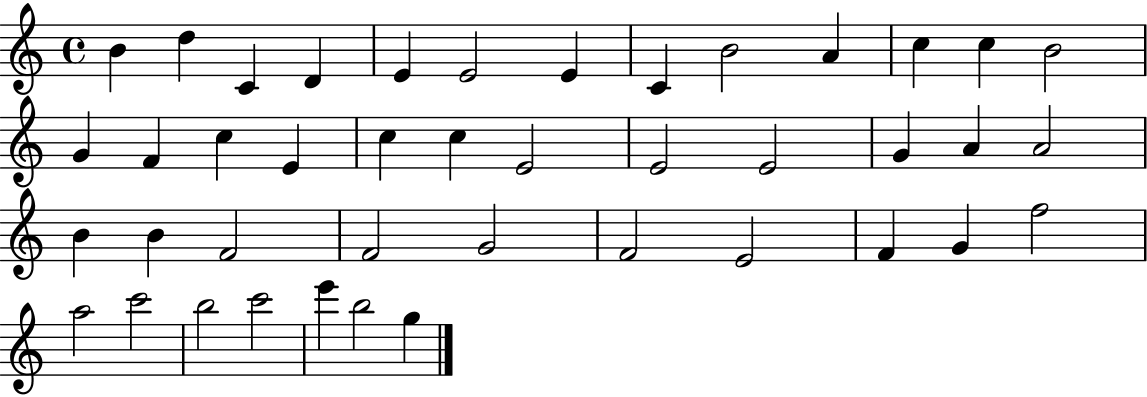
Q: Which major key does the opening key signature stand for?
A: C major